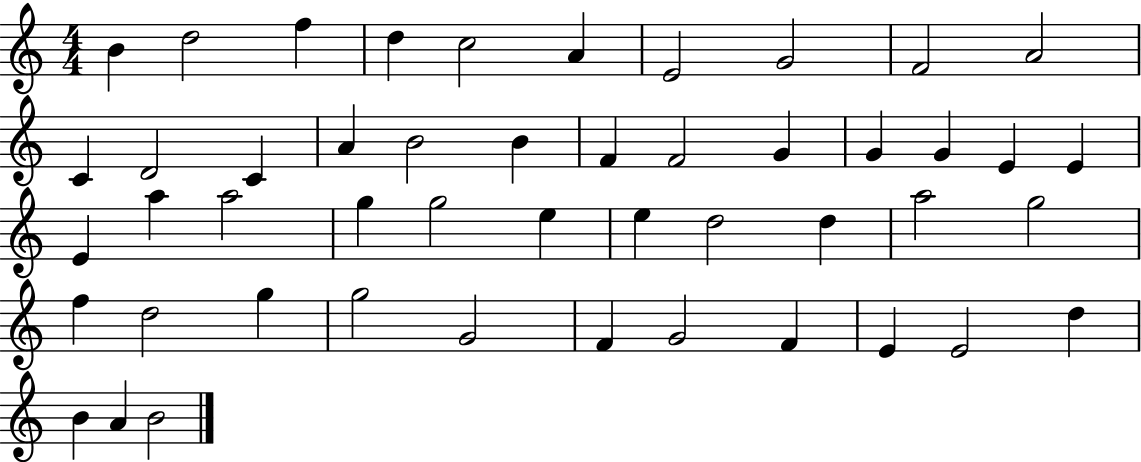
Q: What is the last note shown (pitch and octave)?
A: B4